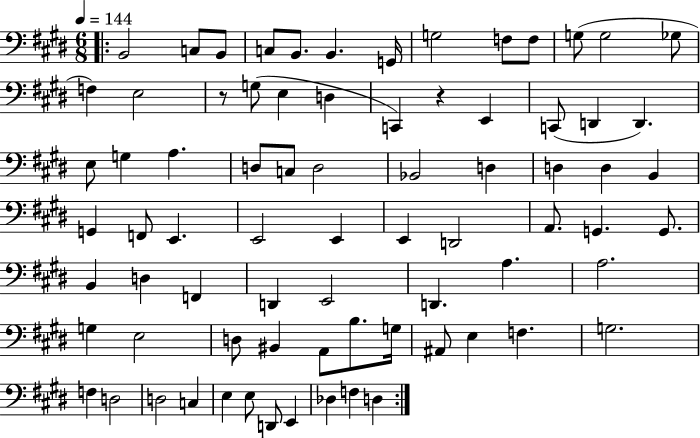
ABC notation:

X:1
T:
M:6/8
L:1/8
Q:1/4=144
K:E clef=bass
|: B,,4 =C, B,, | =C, B,,3/2 B,,3 =G,,/2 | =G,4 =F, =F, | (=G, =G,4 _G, |
=F,2) E,4 | z (=G, E,2 =D,2 | =C,,2) z2 E,,2 | (=C,, =D,,2 =D,,3) |
E, =G,2 A,3 | =D, =C, =D,4 | _B,,4 =D,2 | =D,2 =D,2 B,,2 |
=G,,2 =F,, E,,3 | E,,4 E,,2 | E,,2 =D,,4 | A,,3/2 =G,,3 =G,,3/2 |
B,,2 =D,2 =F,,2 | =D,,2 E,,4 | =D,,3 A,3 | A,6 |
=G,2 E,4 | =D, ^B,,2 A,, =B,3/2 =G,/2 | ^A,, E,2 =F,3 | =G,6 |
=F,2 =D,4 | =D,4 =C,2 | E,2 E, =D,, E,,2 | _D,2 =F,2 =D,2 :|